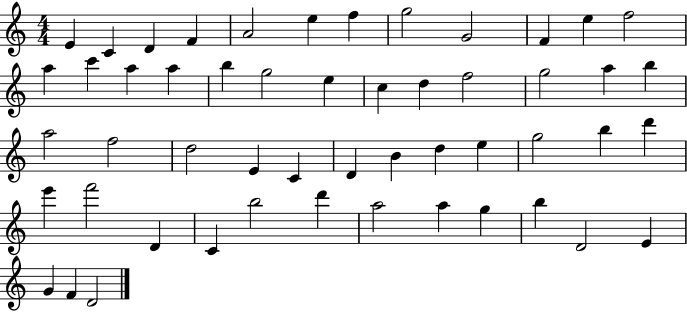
{
  \clef treble
  \numericTimeSignature
  \time 4/4
  \key c \major
  e'4 c'4 d'4 f'4 | a'2 e''4 f''4 | g''2 g'2 | f'4 e''4 f''2 | \break a''4 c'''4 a''4 a''4 | b''4 g''2 e''4 | c''4 d''4 f''2 | g''2 a''4 b''4 | \break a''2 f''2 | d''2 e'4 c'4 | d'4 b'4 d''4 e''4 | g''2 b''4 d'''4 | \break e'''4 f'''2 d'4 | c'4 b''2 d'''4 | a''2 a''4 g''4 | b''4 d'2 e'4 | \break g'4 f'4 d'2 | \bar "|."
}